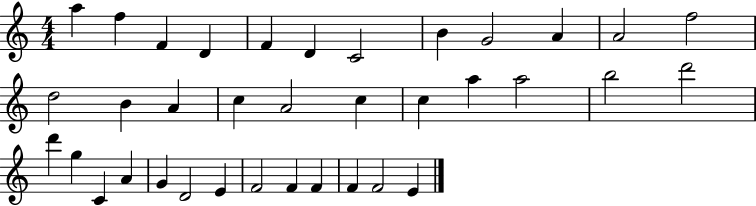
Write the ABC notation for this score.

X:1
T:
M:4/4
L:1/8
K:C
a2 f2 F2 D2 | F2 D2 C4 | B2 G4 A2 | A4 f4 |
d4 B2 A2 | c2 A4 c2 | c2 a2 a4 | b4 d'4 |
d'2 g2 C2 A2 | G2 D4 E2 | F4 F2 F2 | F2 F4 E2 |]